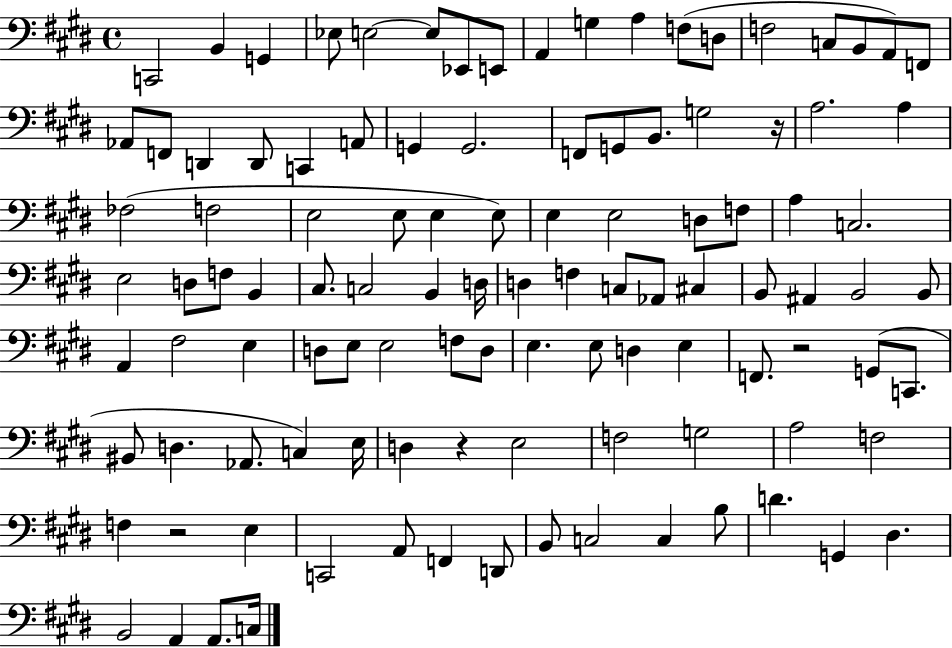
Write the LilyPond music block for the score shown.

{
  \clef bass
  \time 4/4
  \defaultTimeSignature
  \key e \major
  c,2 b,4 g,4 | ees8 e2~ e8 ees,8 e,8 | a,4 g4 a4 f8( d8 | f2 c8 b,8 a,8) f,8 | \break aes,8 f,8 d,4 d,8 c,4 a,8 | g,4 g,2. | f,8 g,8 b,8. g2 r16 | a2. a4 | \break fes2( f2 | e2 e8 e4 e8) | e4 e2 d8 f8 | a4 c2. | \break e2 d8 f8 b,4 | cis8. c2 b,4 d16 | d4 f4 c8 aes,8 cis4 | b,8 ais,4 b,2 b,8 | \break a,4 fis2 e4 | d8 e8 e2 f8 d8 | e4. e8 d4 e4 | f,8. r2 g,8( c,8. | \break bis,8 d4. aes,8. c4) e16 | d4 r4 e2 | f2 g2 | a2 f2 | \break f4 r2 e4 | c,2 a,8 f,4 d,8 | b,8 c2 c4 b8 | d'4. g,4 dis4. | \break b,2 a,4 a,8. c16 | \bar "|."
}